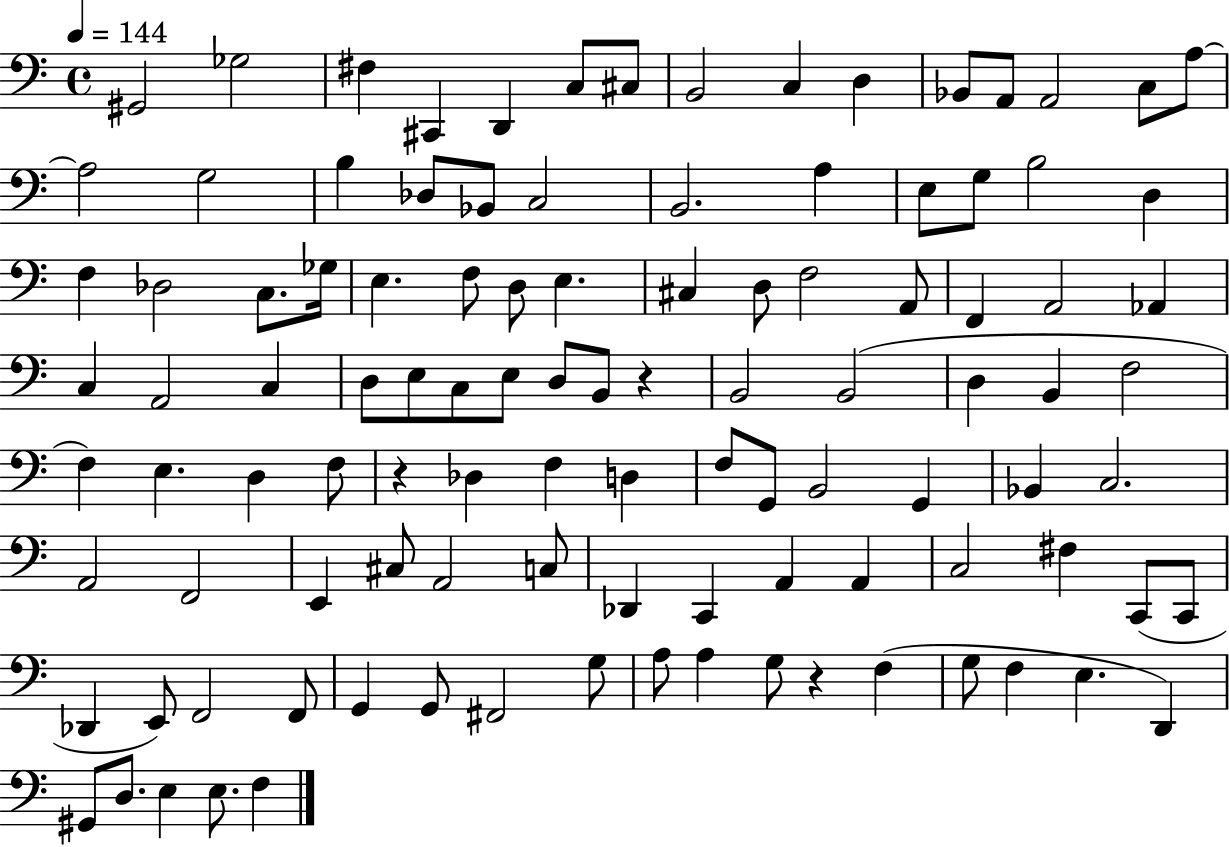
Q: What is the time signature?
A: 4/4